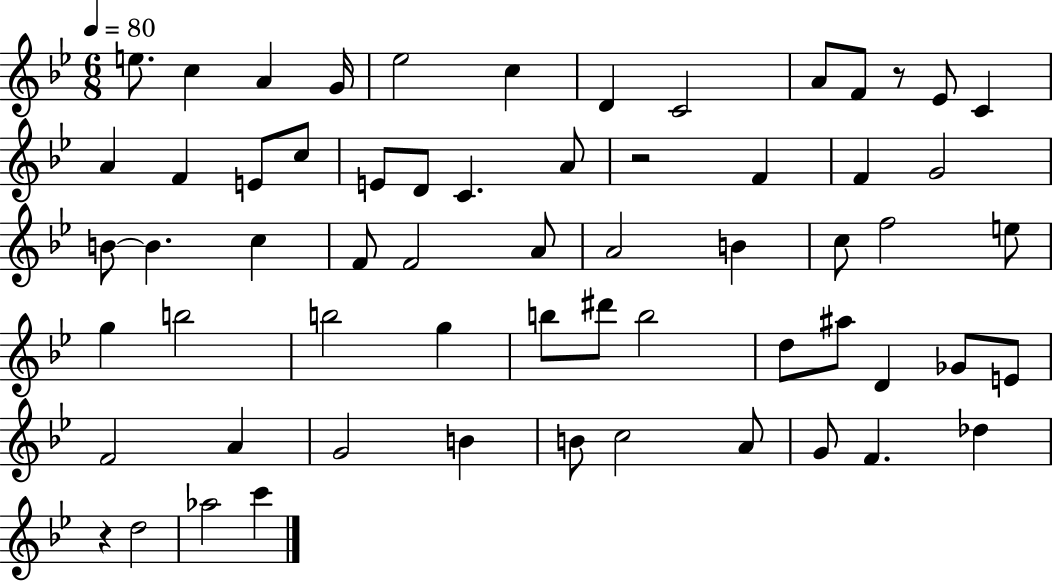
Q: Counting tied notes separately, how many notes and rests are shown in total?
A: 62